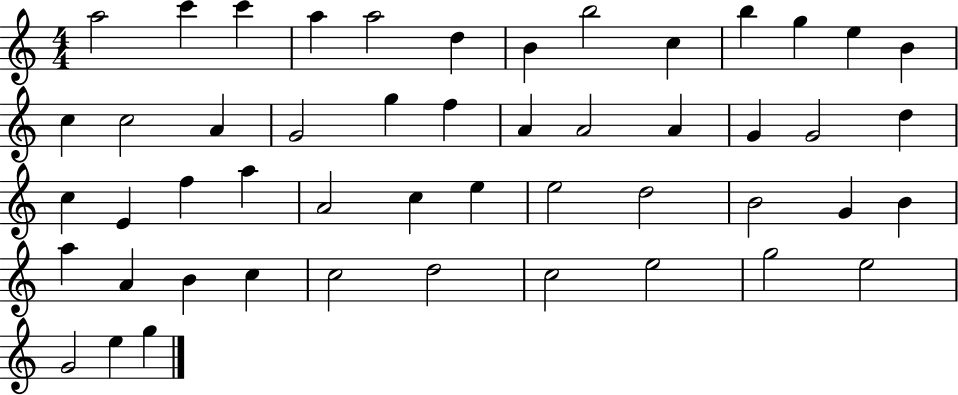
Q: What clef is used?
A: treble